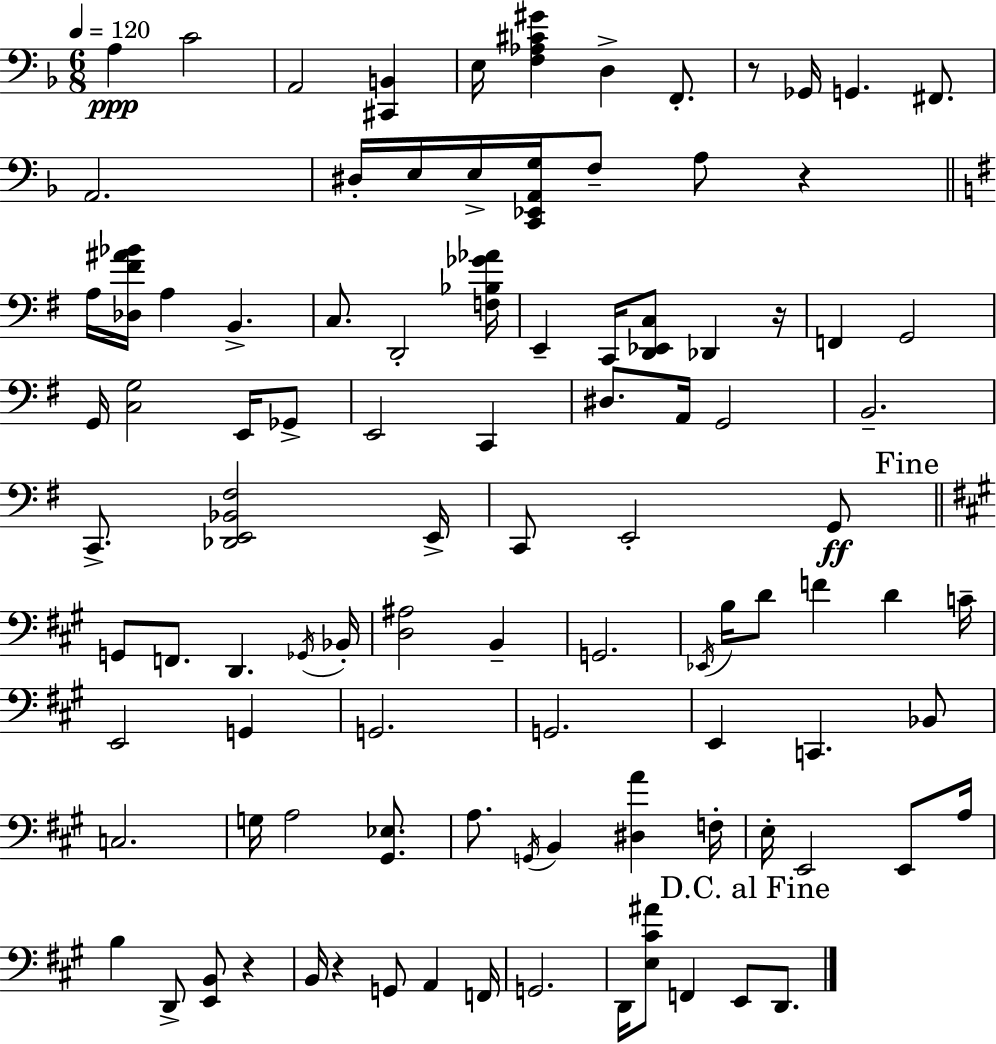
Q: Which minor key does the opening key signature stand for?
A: D minor